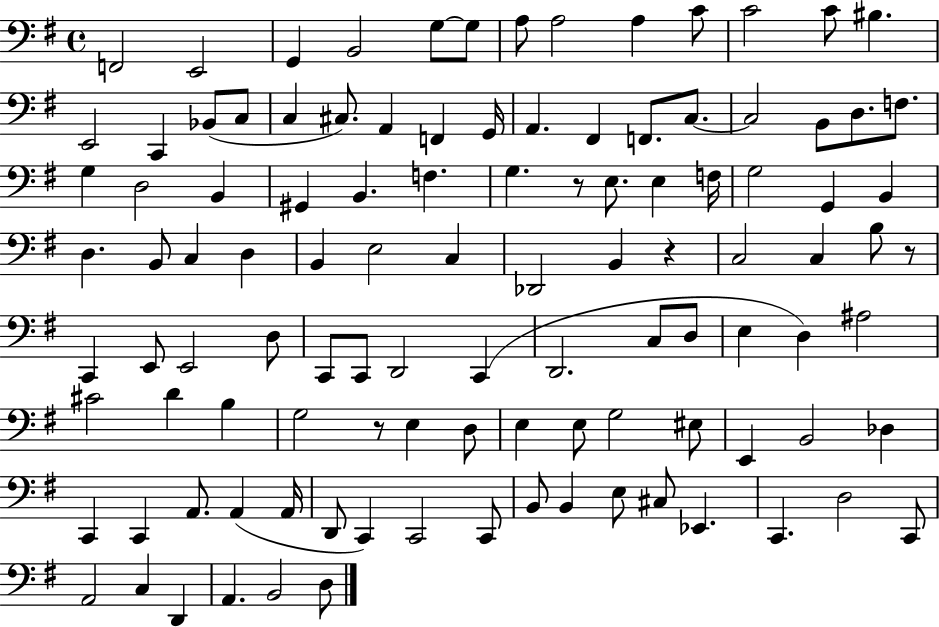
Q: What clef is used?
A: bass